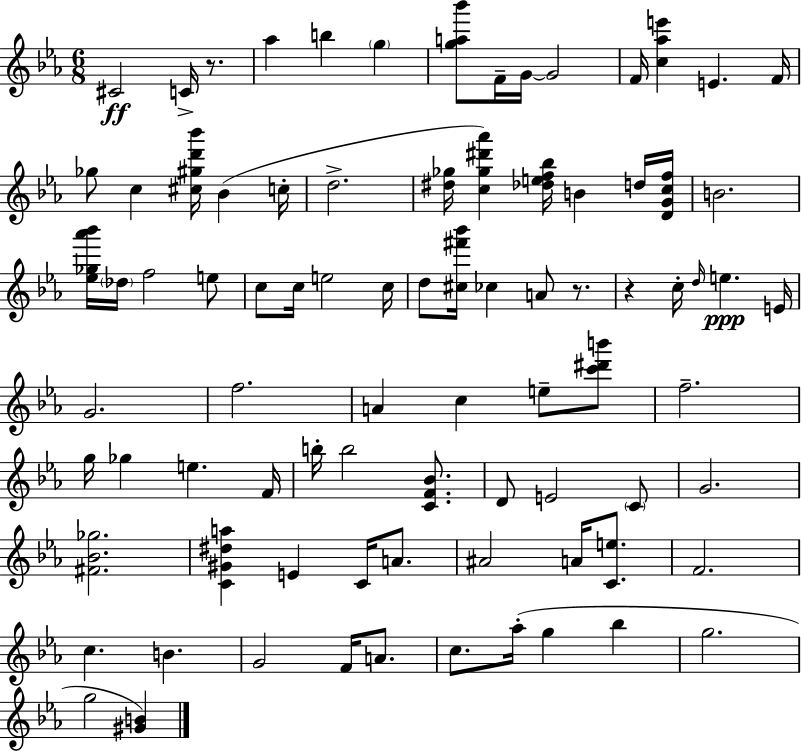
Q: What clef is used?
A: treble